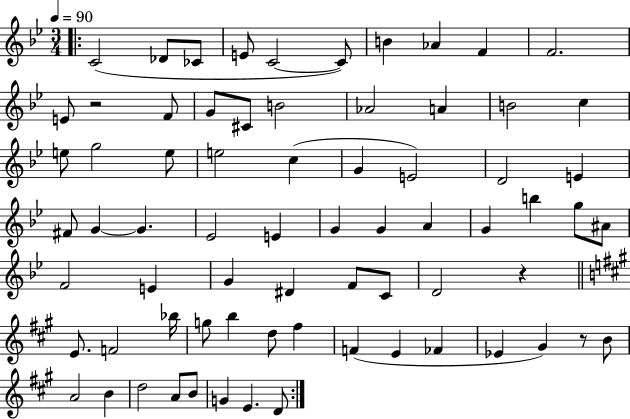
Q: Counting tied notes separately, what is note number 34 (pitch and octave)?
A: G4